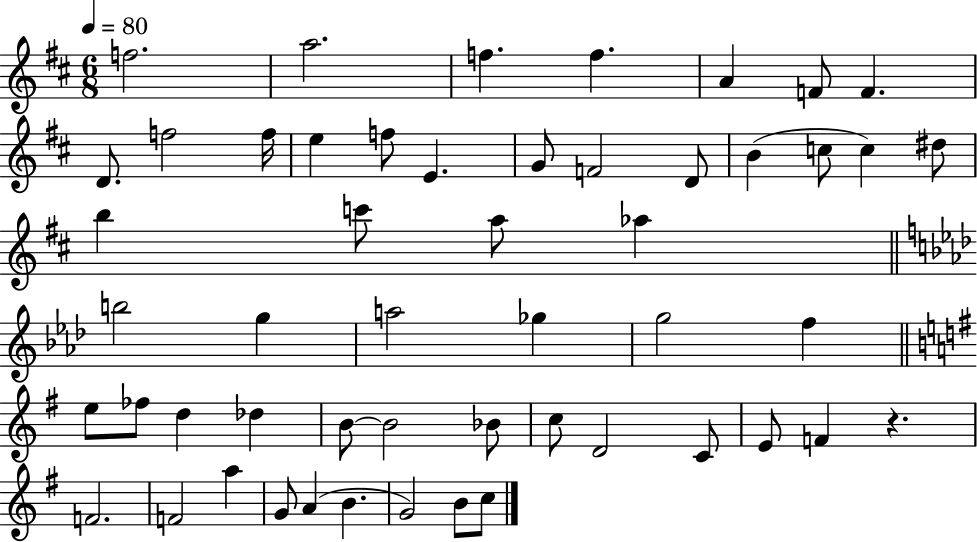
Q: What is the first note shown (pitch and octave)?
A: F5